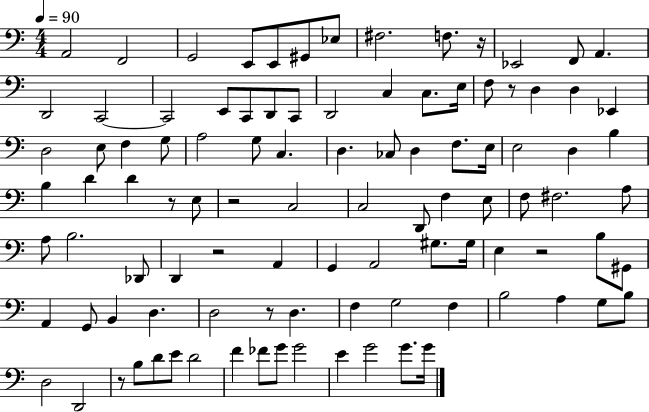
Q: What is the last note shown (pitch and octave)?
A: G4